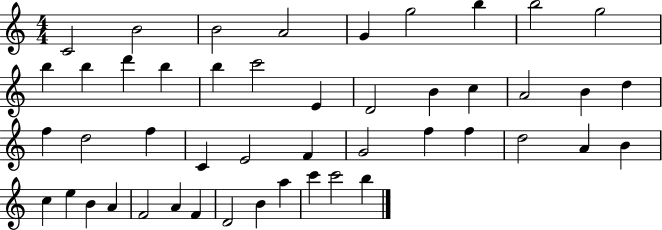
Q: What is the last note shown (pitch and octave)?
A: B5